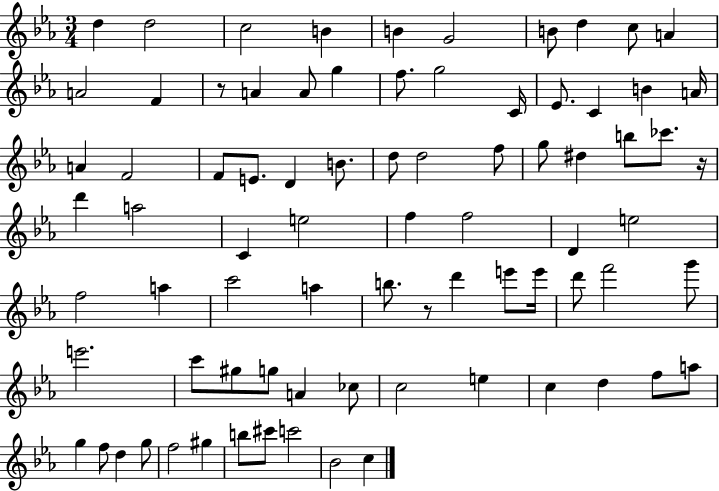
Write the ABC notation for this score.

X:1
T:
M:3/4
L:1/8
K:Eb
d2 d4 | c4 =B2 | =B2 G4 | =B d2 c =A2 |
=A4 F2 | z =A2 =A g2 | f3/2 g4 C/2 | E3/2 C2 =B2 =A/2 |
=A2 F4 | F =E3/2 D2 =B3/2 | d d4 f | g ^d2 =b _c'3/2 z/2 |
d'2 =a4 | C2 =e4 | f2 f4 | D2 =e4 |
f4 =a2 | c'4 =a2 | =b3/2 z d'2 =e' =e'/2 | d' f'4 g' |
=e'6 | c' ^g =g =A2 _c | c4 =e2 | c2 d2 f =a |
g2 f d2 g | f4 ^g2 | =b ^c' =c'4 | B4 c2 |]